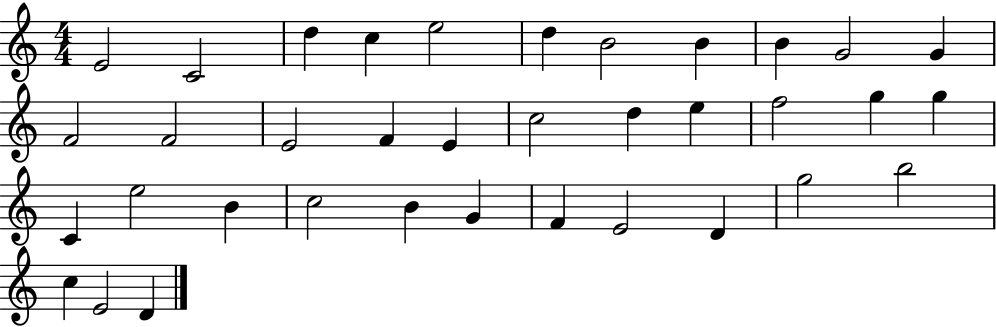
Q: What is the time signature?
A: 4/4